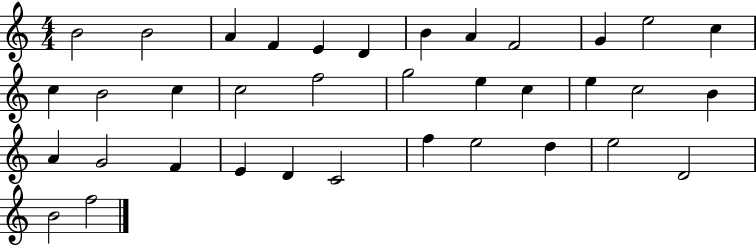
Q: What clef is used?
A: treble